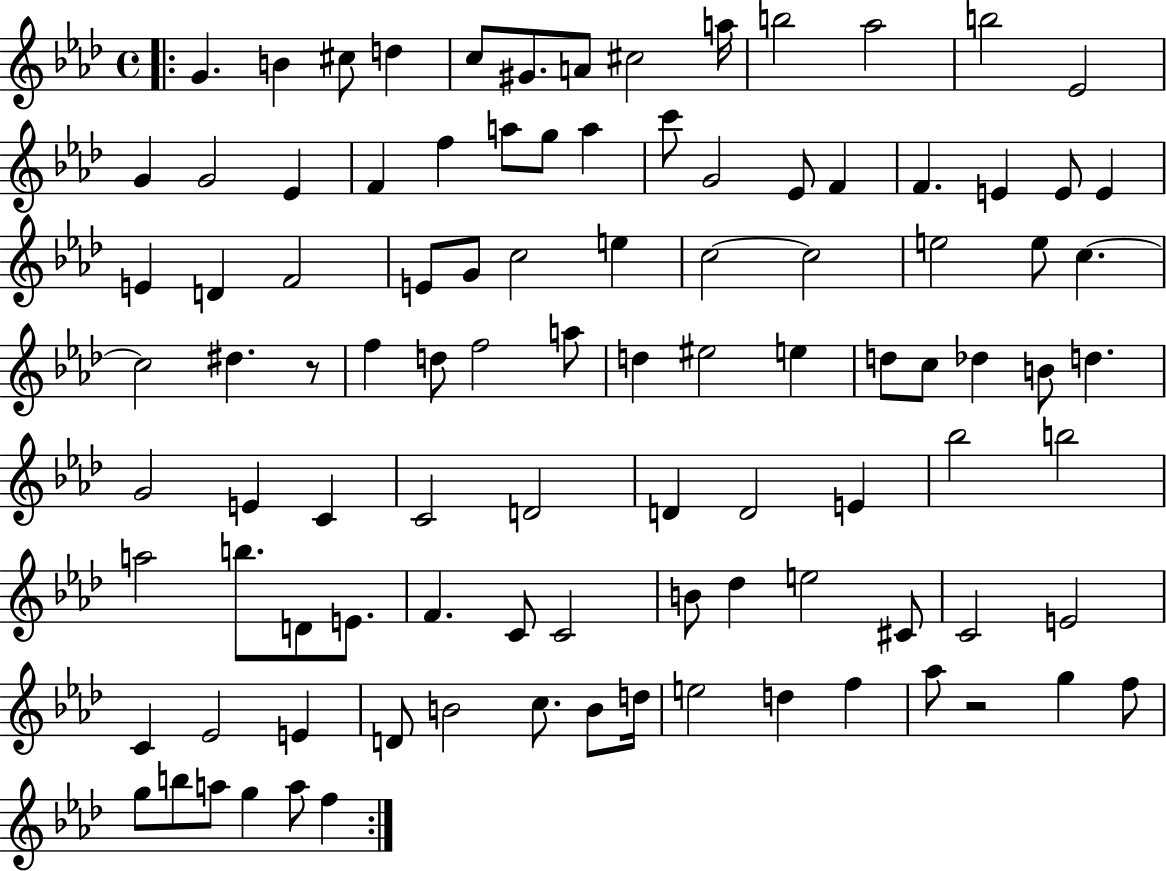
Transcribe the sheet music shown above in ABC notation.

X:1
T:
M:C
L:1/8
K:Ab
|: G3 =B2 ^c =d2 | c ^G3/2 =A ^c4 =a/2 | =b4 a4 | =b4 E4 |
G2 G4 E2 | F2 f2 =a g =a2 | c' G4 E F2 | F3 =E2 =E =E2 |
=E2 =D2 F4 | =E G c4 =e2 | c4- c4 | =e4 =e c3- |
c4 ^d3 z | f2 =d f4 =a | =d2 ^e4 =e2 | =d c _d2 =B =d3 |
G4 =E2 C2 | C4 =D4 | =D2 =D4 =E2 | b4 =b4 |
=a4 =b3/2 =D =E3/2 | F3 C C4 | =B d2 =e4 ^C | C4 =E4 |
C2 E4 =E2 | =D =B4 c3/2 =B =d/2 | =e4 =d2 f2 | a z4 g2 f |
g =b =a g2 =a f2 :|